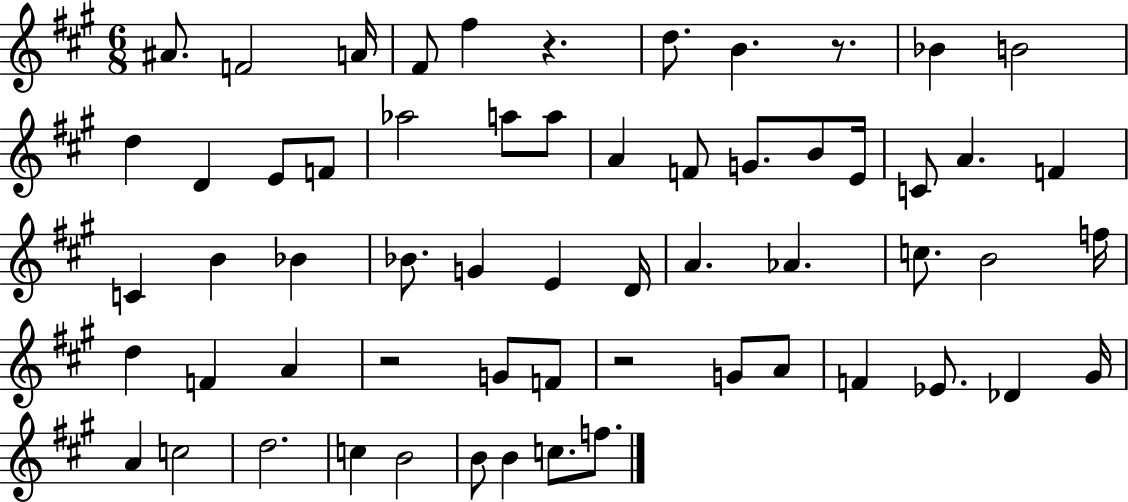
A#4/e. F4/h A4/s F#4/e F#5/q R/q. D5/e. B4/q. R/e. Bb4/q B4/h D5/q D4/q E4/e F4/e Ab5/h A5/e A5/e A4/q F4/e G4/e. B4/e E4/s C4/e A4/q. F4/q C4/q B4/q Bb4/q Bb4/e. G4/q E4/q D4/s A4/q. Ab4/q. C5/e. B4/h F5/s D5/q F4/q A4/q R/h G4/e F4/e R/h G4/e A4/e F4/q Eb4/e. Db4/q G#4/s A4/q C5/h D5/h. C5/q B4/h B4/e B4/q C5/e. F5/e.